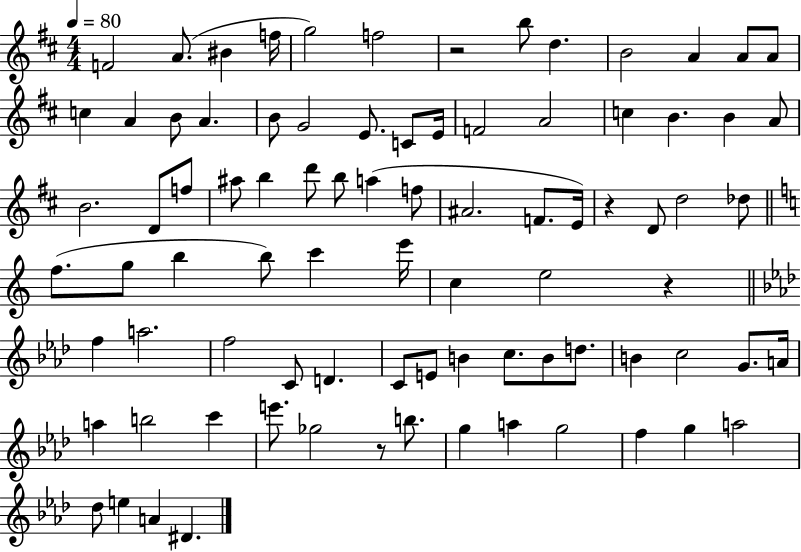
F4/h A4/e. B#4/q F5/s G5/h F5/h R/h B5/e D5/q. B4/h A4/q A4/e A4/e C5/q A4/q B4/e A4/q. B4/e G4/h E4/e. C4/e E4/s F4/h A4/h C5/q B4/q. B4/q A4/e B4/h. D4/e F5/e A#5/e B5/q D6/e B5/e A5/q F5/e A#4/h. F4/e. E4/s R/q D4/e D5/h Db5/e F5/e. G5/e B5/q B5/e C6/q E6/s C5/q E5/h R/q F5/q A5/h. F5/h C4/e D4/q. C4/e E4/e B4/q C5/e. B4/e D5/e. B4/q C5/h G4/e. A4/s A5/q B5/h C6/q E6/e. Gb5/h R/e B5/e. G5/q A5/q G5/h F5/q G5/q A5/h Db5/e E5/q A4/q D#4/q.